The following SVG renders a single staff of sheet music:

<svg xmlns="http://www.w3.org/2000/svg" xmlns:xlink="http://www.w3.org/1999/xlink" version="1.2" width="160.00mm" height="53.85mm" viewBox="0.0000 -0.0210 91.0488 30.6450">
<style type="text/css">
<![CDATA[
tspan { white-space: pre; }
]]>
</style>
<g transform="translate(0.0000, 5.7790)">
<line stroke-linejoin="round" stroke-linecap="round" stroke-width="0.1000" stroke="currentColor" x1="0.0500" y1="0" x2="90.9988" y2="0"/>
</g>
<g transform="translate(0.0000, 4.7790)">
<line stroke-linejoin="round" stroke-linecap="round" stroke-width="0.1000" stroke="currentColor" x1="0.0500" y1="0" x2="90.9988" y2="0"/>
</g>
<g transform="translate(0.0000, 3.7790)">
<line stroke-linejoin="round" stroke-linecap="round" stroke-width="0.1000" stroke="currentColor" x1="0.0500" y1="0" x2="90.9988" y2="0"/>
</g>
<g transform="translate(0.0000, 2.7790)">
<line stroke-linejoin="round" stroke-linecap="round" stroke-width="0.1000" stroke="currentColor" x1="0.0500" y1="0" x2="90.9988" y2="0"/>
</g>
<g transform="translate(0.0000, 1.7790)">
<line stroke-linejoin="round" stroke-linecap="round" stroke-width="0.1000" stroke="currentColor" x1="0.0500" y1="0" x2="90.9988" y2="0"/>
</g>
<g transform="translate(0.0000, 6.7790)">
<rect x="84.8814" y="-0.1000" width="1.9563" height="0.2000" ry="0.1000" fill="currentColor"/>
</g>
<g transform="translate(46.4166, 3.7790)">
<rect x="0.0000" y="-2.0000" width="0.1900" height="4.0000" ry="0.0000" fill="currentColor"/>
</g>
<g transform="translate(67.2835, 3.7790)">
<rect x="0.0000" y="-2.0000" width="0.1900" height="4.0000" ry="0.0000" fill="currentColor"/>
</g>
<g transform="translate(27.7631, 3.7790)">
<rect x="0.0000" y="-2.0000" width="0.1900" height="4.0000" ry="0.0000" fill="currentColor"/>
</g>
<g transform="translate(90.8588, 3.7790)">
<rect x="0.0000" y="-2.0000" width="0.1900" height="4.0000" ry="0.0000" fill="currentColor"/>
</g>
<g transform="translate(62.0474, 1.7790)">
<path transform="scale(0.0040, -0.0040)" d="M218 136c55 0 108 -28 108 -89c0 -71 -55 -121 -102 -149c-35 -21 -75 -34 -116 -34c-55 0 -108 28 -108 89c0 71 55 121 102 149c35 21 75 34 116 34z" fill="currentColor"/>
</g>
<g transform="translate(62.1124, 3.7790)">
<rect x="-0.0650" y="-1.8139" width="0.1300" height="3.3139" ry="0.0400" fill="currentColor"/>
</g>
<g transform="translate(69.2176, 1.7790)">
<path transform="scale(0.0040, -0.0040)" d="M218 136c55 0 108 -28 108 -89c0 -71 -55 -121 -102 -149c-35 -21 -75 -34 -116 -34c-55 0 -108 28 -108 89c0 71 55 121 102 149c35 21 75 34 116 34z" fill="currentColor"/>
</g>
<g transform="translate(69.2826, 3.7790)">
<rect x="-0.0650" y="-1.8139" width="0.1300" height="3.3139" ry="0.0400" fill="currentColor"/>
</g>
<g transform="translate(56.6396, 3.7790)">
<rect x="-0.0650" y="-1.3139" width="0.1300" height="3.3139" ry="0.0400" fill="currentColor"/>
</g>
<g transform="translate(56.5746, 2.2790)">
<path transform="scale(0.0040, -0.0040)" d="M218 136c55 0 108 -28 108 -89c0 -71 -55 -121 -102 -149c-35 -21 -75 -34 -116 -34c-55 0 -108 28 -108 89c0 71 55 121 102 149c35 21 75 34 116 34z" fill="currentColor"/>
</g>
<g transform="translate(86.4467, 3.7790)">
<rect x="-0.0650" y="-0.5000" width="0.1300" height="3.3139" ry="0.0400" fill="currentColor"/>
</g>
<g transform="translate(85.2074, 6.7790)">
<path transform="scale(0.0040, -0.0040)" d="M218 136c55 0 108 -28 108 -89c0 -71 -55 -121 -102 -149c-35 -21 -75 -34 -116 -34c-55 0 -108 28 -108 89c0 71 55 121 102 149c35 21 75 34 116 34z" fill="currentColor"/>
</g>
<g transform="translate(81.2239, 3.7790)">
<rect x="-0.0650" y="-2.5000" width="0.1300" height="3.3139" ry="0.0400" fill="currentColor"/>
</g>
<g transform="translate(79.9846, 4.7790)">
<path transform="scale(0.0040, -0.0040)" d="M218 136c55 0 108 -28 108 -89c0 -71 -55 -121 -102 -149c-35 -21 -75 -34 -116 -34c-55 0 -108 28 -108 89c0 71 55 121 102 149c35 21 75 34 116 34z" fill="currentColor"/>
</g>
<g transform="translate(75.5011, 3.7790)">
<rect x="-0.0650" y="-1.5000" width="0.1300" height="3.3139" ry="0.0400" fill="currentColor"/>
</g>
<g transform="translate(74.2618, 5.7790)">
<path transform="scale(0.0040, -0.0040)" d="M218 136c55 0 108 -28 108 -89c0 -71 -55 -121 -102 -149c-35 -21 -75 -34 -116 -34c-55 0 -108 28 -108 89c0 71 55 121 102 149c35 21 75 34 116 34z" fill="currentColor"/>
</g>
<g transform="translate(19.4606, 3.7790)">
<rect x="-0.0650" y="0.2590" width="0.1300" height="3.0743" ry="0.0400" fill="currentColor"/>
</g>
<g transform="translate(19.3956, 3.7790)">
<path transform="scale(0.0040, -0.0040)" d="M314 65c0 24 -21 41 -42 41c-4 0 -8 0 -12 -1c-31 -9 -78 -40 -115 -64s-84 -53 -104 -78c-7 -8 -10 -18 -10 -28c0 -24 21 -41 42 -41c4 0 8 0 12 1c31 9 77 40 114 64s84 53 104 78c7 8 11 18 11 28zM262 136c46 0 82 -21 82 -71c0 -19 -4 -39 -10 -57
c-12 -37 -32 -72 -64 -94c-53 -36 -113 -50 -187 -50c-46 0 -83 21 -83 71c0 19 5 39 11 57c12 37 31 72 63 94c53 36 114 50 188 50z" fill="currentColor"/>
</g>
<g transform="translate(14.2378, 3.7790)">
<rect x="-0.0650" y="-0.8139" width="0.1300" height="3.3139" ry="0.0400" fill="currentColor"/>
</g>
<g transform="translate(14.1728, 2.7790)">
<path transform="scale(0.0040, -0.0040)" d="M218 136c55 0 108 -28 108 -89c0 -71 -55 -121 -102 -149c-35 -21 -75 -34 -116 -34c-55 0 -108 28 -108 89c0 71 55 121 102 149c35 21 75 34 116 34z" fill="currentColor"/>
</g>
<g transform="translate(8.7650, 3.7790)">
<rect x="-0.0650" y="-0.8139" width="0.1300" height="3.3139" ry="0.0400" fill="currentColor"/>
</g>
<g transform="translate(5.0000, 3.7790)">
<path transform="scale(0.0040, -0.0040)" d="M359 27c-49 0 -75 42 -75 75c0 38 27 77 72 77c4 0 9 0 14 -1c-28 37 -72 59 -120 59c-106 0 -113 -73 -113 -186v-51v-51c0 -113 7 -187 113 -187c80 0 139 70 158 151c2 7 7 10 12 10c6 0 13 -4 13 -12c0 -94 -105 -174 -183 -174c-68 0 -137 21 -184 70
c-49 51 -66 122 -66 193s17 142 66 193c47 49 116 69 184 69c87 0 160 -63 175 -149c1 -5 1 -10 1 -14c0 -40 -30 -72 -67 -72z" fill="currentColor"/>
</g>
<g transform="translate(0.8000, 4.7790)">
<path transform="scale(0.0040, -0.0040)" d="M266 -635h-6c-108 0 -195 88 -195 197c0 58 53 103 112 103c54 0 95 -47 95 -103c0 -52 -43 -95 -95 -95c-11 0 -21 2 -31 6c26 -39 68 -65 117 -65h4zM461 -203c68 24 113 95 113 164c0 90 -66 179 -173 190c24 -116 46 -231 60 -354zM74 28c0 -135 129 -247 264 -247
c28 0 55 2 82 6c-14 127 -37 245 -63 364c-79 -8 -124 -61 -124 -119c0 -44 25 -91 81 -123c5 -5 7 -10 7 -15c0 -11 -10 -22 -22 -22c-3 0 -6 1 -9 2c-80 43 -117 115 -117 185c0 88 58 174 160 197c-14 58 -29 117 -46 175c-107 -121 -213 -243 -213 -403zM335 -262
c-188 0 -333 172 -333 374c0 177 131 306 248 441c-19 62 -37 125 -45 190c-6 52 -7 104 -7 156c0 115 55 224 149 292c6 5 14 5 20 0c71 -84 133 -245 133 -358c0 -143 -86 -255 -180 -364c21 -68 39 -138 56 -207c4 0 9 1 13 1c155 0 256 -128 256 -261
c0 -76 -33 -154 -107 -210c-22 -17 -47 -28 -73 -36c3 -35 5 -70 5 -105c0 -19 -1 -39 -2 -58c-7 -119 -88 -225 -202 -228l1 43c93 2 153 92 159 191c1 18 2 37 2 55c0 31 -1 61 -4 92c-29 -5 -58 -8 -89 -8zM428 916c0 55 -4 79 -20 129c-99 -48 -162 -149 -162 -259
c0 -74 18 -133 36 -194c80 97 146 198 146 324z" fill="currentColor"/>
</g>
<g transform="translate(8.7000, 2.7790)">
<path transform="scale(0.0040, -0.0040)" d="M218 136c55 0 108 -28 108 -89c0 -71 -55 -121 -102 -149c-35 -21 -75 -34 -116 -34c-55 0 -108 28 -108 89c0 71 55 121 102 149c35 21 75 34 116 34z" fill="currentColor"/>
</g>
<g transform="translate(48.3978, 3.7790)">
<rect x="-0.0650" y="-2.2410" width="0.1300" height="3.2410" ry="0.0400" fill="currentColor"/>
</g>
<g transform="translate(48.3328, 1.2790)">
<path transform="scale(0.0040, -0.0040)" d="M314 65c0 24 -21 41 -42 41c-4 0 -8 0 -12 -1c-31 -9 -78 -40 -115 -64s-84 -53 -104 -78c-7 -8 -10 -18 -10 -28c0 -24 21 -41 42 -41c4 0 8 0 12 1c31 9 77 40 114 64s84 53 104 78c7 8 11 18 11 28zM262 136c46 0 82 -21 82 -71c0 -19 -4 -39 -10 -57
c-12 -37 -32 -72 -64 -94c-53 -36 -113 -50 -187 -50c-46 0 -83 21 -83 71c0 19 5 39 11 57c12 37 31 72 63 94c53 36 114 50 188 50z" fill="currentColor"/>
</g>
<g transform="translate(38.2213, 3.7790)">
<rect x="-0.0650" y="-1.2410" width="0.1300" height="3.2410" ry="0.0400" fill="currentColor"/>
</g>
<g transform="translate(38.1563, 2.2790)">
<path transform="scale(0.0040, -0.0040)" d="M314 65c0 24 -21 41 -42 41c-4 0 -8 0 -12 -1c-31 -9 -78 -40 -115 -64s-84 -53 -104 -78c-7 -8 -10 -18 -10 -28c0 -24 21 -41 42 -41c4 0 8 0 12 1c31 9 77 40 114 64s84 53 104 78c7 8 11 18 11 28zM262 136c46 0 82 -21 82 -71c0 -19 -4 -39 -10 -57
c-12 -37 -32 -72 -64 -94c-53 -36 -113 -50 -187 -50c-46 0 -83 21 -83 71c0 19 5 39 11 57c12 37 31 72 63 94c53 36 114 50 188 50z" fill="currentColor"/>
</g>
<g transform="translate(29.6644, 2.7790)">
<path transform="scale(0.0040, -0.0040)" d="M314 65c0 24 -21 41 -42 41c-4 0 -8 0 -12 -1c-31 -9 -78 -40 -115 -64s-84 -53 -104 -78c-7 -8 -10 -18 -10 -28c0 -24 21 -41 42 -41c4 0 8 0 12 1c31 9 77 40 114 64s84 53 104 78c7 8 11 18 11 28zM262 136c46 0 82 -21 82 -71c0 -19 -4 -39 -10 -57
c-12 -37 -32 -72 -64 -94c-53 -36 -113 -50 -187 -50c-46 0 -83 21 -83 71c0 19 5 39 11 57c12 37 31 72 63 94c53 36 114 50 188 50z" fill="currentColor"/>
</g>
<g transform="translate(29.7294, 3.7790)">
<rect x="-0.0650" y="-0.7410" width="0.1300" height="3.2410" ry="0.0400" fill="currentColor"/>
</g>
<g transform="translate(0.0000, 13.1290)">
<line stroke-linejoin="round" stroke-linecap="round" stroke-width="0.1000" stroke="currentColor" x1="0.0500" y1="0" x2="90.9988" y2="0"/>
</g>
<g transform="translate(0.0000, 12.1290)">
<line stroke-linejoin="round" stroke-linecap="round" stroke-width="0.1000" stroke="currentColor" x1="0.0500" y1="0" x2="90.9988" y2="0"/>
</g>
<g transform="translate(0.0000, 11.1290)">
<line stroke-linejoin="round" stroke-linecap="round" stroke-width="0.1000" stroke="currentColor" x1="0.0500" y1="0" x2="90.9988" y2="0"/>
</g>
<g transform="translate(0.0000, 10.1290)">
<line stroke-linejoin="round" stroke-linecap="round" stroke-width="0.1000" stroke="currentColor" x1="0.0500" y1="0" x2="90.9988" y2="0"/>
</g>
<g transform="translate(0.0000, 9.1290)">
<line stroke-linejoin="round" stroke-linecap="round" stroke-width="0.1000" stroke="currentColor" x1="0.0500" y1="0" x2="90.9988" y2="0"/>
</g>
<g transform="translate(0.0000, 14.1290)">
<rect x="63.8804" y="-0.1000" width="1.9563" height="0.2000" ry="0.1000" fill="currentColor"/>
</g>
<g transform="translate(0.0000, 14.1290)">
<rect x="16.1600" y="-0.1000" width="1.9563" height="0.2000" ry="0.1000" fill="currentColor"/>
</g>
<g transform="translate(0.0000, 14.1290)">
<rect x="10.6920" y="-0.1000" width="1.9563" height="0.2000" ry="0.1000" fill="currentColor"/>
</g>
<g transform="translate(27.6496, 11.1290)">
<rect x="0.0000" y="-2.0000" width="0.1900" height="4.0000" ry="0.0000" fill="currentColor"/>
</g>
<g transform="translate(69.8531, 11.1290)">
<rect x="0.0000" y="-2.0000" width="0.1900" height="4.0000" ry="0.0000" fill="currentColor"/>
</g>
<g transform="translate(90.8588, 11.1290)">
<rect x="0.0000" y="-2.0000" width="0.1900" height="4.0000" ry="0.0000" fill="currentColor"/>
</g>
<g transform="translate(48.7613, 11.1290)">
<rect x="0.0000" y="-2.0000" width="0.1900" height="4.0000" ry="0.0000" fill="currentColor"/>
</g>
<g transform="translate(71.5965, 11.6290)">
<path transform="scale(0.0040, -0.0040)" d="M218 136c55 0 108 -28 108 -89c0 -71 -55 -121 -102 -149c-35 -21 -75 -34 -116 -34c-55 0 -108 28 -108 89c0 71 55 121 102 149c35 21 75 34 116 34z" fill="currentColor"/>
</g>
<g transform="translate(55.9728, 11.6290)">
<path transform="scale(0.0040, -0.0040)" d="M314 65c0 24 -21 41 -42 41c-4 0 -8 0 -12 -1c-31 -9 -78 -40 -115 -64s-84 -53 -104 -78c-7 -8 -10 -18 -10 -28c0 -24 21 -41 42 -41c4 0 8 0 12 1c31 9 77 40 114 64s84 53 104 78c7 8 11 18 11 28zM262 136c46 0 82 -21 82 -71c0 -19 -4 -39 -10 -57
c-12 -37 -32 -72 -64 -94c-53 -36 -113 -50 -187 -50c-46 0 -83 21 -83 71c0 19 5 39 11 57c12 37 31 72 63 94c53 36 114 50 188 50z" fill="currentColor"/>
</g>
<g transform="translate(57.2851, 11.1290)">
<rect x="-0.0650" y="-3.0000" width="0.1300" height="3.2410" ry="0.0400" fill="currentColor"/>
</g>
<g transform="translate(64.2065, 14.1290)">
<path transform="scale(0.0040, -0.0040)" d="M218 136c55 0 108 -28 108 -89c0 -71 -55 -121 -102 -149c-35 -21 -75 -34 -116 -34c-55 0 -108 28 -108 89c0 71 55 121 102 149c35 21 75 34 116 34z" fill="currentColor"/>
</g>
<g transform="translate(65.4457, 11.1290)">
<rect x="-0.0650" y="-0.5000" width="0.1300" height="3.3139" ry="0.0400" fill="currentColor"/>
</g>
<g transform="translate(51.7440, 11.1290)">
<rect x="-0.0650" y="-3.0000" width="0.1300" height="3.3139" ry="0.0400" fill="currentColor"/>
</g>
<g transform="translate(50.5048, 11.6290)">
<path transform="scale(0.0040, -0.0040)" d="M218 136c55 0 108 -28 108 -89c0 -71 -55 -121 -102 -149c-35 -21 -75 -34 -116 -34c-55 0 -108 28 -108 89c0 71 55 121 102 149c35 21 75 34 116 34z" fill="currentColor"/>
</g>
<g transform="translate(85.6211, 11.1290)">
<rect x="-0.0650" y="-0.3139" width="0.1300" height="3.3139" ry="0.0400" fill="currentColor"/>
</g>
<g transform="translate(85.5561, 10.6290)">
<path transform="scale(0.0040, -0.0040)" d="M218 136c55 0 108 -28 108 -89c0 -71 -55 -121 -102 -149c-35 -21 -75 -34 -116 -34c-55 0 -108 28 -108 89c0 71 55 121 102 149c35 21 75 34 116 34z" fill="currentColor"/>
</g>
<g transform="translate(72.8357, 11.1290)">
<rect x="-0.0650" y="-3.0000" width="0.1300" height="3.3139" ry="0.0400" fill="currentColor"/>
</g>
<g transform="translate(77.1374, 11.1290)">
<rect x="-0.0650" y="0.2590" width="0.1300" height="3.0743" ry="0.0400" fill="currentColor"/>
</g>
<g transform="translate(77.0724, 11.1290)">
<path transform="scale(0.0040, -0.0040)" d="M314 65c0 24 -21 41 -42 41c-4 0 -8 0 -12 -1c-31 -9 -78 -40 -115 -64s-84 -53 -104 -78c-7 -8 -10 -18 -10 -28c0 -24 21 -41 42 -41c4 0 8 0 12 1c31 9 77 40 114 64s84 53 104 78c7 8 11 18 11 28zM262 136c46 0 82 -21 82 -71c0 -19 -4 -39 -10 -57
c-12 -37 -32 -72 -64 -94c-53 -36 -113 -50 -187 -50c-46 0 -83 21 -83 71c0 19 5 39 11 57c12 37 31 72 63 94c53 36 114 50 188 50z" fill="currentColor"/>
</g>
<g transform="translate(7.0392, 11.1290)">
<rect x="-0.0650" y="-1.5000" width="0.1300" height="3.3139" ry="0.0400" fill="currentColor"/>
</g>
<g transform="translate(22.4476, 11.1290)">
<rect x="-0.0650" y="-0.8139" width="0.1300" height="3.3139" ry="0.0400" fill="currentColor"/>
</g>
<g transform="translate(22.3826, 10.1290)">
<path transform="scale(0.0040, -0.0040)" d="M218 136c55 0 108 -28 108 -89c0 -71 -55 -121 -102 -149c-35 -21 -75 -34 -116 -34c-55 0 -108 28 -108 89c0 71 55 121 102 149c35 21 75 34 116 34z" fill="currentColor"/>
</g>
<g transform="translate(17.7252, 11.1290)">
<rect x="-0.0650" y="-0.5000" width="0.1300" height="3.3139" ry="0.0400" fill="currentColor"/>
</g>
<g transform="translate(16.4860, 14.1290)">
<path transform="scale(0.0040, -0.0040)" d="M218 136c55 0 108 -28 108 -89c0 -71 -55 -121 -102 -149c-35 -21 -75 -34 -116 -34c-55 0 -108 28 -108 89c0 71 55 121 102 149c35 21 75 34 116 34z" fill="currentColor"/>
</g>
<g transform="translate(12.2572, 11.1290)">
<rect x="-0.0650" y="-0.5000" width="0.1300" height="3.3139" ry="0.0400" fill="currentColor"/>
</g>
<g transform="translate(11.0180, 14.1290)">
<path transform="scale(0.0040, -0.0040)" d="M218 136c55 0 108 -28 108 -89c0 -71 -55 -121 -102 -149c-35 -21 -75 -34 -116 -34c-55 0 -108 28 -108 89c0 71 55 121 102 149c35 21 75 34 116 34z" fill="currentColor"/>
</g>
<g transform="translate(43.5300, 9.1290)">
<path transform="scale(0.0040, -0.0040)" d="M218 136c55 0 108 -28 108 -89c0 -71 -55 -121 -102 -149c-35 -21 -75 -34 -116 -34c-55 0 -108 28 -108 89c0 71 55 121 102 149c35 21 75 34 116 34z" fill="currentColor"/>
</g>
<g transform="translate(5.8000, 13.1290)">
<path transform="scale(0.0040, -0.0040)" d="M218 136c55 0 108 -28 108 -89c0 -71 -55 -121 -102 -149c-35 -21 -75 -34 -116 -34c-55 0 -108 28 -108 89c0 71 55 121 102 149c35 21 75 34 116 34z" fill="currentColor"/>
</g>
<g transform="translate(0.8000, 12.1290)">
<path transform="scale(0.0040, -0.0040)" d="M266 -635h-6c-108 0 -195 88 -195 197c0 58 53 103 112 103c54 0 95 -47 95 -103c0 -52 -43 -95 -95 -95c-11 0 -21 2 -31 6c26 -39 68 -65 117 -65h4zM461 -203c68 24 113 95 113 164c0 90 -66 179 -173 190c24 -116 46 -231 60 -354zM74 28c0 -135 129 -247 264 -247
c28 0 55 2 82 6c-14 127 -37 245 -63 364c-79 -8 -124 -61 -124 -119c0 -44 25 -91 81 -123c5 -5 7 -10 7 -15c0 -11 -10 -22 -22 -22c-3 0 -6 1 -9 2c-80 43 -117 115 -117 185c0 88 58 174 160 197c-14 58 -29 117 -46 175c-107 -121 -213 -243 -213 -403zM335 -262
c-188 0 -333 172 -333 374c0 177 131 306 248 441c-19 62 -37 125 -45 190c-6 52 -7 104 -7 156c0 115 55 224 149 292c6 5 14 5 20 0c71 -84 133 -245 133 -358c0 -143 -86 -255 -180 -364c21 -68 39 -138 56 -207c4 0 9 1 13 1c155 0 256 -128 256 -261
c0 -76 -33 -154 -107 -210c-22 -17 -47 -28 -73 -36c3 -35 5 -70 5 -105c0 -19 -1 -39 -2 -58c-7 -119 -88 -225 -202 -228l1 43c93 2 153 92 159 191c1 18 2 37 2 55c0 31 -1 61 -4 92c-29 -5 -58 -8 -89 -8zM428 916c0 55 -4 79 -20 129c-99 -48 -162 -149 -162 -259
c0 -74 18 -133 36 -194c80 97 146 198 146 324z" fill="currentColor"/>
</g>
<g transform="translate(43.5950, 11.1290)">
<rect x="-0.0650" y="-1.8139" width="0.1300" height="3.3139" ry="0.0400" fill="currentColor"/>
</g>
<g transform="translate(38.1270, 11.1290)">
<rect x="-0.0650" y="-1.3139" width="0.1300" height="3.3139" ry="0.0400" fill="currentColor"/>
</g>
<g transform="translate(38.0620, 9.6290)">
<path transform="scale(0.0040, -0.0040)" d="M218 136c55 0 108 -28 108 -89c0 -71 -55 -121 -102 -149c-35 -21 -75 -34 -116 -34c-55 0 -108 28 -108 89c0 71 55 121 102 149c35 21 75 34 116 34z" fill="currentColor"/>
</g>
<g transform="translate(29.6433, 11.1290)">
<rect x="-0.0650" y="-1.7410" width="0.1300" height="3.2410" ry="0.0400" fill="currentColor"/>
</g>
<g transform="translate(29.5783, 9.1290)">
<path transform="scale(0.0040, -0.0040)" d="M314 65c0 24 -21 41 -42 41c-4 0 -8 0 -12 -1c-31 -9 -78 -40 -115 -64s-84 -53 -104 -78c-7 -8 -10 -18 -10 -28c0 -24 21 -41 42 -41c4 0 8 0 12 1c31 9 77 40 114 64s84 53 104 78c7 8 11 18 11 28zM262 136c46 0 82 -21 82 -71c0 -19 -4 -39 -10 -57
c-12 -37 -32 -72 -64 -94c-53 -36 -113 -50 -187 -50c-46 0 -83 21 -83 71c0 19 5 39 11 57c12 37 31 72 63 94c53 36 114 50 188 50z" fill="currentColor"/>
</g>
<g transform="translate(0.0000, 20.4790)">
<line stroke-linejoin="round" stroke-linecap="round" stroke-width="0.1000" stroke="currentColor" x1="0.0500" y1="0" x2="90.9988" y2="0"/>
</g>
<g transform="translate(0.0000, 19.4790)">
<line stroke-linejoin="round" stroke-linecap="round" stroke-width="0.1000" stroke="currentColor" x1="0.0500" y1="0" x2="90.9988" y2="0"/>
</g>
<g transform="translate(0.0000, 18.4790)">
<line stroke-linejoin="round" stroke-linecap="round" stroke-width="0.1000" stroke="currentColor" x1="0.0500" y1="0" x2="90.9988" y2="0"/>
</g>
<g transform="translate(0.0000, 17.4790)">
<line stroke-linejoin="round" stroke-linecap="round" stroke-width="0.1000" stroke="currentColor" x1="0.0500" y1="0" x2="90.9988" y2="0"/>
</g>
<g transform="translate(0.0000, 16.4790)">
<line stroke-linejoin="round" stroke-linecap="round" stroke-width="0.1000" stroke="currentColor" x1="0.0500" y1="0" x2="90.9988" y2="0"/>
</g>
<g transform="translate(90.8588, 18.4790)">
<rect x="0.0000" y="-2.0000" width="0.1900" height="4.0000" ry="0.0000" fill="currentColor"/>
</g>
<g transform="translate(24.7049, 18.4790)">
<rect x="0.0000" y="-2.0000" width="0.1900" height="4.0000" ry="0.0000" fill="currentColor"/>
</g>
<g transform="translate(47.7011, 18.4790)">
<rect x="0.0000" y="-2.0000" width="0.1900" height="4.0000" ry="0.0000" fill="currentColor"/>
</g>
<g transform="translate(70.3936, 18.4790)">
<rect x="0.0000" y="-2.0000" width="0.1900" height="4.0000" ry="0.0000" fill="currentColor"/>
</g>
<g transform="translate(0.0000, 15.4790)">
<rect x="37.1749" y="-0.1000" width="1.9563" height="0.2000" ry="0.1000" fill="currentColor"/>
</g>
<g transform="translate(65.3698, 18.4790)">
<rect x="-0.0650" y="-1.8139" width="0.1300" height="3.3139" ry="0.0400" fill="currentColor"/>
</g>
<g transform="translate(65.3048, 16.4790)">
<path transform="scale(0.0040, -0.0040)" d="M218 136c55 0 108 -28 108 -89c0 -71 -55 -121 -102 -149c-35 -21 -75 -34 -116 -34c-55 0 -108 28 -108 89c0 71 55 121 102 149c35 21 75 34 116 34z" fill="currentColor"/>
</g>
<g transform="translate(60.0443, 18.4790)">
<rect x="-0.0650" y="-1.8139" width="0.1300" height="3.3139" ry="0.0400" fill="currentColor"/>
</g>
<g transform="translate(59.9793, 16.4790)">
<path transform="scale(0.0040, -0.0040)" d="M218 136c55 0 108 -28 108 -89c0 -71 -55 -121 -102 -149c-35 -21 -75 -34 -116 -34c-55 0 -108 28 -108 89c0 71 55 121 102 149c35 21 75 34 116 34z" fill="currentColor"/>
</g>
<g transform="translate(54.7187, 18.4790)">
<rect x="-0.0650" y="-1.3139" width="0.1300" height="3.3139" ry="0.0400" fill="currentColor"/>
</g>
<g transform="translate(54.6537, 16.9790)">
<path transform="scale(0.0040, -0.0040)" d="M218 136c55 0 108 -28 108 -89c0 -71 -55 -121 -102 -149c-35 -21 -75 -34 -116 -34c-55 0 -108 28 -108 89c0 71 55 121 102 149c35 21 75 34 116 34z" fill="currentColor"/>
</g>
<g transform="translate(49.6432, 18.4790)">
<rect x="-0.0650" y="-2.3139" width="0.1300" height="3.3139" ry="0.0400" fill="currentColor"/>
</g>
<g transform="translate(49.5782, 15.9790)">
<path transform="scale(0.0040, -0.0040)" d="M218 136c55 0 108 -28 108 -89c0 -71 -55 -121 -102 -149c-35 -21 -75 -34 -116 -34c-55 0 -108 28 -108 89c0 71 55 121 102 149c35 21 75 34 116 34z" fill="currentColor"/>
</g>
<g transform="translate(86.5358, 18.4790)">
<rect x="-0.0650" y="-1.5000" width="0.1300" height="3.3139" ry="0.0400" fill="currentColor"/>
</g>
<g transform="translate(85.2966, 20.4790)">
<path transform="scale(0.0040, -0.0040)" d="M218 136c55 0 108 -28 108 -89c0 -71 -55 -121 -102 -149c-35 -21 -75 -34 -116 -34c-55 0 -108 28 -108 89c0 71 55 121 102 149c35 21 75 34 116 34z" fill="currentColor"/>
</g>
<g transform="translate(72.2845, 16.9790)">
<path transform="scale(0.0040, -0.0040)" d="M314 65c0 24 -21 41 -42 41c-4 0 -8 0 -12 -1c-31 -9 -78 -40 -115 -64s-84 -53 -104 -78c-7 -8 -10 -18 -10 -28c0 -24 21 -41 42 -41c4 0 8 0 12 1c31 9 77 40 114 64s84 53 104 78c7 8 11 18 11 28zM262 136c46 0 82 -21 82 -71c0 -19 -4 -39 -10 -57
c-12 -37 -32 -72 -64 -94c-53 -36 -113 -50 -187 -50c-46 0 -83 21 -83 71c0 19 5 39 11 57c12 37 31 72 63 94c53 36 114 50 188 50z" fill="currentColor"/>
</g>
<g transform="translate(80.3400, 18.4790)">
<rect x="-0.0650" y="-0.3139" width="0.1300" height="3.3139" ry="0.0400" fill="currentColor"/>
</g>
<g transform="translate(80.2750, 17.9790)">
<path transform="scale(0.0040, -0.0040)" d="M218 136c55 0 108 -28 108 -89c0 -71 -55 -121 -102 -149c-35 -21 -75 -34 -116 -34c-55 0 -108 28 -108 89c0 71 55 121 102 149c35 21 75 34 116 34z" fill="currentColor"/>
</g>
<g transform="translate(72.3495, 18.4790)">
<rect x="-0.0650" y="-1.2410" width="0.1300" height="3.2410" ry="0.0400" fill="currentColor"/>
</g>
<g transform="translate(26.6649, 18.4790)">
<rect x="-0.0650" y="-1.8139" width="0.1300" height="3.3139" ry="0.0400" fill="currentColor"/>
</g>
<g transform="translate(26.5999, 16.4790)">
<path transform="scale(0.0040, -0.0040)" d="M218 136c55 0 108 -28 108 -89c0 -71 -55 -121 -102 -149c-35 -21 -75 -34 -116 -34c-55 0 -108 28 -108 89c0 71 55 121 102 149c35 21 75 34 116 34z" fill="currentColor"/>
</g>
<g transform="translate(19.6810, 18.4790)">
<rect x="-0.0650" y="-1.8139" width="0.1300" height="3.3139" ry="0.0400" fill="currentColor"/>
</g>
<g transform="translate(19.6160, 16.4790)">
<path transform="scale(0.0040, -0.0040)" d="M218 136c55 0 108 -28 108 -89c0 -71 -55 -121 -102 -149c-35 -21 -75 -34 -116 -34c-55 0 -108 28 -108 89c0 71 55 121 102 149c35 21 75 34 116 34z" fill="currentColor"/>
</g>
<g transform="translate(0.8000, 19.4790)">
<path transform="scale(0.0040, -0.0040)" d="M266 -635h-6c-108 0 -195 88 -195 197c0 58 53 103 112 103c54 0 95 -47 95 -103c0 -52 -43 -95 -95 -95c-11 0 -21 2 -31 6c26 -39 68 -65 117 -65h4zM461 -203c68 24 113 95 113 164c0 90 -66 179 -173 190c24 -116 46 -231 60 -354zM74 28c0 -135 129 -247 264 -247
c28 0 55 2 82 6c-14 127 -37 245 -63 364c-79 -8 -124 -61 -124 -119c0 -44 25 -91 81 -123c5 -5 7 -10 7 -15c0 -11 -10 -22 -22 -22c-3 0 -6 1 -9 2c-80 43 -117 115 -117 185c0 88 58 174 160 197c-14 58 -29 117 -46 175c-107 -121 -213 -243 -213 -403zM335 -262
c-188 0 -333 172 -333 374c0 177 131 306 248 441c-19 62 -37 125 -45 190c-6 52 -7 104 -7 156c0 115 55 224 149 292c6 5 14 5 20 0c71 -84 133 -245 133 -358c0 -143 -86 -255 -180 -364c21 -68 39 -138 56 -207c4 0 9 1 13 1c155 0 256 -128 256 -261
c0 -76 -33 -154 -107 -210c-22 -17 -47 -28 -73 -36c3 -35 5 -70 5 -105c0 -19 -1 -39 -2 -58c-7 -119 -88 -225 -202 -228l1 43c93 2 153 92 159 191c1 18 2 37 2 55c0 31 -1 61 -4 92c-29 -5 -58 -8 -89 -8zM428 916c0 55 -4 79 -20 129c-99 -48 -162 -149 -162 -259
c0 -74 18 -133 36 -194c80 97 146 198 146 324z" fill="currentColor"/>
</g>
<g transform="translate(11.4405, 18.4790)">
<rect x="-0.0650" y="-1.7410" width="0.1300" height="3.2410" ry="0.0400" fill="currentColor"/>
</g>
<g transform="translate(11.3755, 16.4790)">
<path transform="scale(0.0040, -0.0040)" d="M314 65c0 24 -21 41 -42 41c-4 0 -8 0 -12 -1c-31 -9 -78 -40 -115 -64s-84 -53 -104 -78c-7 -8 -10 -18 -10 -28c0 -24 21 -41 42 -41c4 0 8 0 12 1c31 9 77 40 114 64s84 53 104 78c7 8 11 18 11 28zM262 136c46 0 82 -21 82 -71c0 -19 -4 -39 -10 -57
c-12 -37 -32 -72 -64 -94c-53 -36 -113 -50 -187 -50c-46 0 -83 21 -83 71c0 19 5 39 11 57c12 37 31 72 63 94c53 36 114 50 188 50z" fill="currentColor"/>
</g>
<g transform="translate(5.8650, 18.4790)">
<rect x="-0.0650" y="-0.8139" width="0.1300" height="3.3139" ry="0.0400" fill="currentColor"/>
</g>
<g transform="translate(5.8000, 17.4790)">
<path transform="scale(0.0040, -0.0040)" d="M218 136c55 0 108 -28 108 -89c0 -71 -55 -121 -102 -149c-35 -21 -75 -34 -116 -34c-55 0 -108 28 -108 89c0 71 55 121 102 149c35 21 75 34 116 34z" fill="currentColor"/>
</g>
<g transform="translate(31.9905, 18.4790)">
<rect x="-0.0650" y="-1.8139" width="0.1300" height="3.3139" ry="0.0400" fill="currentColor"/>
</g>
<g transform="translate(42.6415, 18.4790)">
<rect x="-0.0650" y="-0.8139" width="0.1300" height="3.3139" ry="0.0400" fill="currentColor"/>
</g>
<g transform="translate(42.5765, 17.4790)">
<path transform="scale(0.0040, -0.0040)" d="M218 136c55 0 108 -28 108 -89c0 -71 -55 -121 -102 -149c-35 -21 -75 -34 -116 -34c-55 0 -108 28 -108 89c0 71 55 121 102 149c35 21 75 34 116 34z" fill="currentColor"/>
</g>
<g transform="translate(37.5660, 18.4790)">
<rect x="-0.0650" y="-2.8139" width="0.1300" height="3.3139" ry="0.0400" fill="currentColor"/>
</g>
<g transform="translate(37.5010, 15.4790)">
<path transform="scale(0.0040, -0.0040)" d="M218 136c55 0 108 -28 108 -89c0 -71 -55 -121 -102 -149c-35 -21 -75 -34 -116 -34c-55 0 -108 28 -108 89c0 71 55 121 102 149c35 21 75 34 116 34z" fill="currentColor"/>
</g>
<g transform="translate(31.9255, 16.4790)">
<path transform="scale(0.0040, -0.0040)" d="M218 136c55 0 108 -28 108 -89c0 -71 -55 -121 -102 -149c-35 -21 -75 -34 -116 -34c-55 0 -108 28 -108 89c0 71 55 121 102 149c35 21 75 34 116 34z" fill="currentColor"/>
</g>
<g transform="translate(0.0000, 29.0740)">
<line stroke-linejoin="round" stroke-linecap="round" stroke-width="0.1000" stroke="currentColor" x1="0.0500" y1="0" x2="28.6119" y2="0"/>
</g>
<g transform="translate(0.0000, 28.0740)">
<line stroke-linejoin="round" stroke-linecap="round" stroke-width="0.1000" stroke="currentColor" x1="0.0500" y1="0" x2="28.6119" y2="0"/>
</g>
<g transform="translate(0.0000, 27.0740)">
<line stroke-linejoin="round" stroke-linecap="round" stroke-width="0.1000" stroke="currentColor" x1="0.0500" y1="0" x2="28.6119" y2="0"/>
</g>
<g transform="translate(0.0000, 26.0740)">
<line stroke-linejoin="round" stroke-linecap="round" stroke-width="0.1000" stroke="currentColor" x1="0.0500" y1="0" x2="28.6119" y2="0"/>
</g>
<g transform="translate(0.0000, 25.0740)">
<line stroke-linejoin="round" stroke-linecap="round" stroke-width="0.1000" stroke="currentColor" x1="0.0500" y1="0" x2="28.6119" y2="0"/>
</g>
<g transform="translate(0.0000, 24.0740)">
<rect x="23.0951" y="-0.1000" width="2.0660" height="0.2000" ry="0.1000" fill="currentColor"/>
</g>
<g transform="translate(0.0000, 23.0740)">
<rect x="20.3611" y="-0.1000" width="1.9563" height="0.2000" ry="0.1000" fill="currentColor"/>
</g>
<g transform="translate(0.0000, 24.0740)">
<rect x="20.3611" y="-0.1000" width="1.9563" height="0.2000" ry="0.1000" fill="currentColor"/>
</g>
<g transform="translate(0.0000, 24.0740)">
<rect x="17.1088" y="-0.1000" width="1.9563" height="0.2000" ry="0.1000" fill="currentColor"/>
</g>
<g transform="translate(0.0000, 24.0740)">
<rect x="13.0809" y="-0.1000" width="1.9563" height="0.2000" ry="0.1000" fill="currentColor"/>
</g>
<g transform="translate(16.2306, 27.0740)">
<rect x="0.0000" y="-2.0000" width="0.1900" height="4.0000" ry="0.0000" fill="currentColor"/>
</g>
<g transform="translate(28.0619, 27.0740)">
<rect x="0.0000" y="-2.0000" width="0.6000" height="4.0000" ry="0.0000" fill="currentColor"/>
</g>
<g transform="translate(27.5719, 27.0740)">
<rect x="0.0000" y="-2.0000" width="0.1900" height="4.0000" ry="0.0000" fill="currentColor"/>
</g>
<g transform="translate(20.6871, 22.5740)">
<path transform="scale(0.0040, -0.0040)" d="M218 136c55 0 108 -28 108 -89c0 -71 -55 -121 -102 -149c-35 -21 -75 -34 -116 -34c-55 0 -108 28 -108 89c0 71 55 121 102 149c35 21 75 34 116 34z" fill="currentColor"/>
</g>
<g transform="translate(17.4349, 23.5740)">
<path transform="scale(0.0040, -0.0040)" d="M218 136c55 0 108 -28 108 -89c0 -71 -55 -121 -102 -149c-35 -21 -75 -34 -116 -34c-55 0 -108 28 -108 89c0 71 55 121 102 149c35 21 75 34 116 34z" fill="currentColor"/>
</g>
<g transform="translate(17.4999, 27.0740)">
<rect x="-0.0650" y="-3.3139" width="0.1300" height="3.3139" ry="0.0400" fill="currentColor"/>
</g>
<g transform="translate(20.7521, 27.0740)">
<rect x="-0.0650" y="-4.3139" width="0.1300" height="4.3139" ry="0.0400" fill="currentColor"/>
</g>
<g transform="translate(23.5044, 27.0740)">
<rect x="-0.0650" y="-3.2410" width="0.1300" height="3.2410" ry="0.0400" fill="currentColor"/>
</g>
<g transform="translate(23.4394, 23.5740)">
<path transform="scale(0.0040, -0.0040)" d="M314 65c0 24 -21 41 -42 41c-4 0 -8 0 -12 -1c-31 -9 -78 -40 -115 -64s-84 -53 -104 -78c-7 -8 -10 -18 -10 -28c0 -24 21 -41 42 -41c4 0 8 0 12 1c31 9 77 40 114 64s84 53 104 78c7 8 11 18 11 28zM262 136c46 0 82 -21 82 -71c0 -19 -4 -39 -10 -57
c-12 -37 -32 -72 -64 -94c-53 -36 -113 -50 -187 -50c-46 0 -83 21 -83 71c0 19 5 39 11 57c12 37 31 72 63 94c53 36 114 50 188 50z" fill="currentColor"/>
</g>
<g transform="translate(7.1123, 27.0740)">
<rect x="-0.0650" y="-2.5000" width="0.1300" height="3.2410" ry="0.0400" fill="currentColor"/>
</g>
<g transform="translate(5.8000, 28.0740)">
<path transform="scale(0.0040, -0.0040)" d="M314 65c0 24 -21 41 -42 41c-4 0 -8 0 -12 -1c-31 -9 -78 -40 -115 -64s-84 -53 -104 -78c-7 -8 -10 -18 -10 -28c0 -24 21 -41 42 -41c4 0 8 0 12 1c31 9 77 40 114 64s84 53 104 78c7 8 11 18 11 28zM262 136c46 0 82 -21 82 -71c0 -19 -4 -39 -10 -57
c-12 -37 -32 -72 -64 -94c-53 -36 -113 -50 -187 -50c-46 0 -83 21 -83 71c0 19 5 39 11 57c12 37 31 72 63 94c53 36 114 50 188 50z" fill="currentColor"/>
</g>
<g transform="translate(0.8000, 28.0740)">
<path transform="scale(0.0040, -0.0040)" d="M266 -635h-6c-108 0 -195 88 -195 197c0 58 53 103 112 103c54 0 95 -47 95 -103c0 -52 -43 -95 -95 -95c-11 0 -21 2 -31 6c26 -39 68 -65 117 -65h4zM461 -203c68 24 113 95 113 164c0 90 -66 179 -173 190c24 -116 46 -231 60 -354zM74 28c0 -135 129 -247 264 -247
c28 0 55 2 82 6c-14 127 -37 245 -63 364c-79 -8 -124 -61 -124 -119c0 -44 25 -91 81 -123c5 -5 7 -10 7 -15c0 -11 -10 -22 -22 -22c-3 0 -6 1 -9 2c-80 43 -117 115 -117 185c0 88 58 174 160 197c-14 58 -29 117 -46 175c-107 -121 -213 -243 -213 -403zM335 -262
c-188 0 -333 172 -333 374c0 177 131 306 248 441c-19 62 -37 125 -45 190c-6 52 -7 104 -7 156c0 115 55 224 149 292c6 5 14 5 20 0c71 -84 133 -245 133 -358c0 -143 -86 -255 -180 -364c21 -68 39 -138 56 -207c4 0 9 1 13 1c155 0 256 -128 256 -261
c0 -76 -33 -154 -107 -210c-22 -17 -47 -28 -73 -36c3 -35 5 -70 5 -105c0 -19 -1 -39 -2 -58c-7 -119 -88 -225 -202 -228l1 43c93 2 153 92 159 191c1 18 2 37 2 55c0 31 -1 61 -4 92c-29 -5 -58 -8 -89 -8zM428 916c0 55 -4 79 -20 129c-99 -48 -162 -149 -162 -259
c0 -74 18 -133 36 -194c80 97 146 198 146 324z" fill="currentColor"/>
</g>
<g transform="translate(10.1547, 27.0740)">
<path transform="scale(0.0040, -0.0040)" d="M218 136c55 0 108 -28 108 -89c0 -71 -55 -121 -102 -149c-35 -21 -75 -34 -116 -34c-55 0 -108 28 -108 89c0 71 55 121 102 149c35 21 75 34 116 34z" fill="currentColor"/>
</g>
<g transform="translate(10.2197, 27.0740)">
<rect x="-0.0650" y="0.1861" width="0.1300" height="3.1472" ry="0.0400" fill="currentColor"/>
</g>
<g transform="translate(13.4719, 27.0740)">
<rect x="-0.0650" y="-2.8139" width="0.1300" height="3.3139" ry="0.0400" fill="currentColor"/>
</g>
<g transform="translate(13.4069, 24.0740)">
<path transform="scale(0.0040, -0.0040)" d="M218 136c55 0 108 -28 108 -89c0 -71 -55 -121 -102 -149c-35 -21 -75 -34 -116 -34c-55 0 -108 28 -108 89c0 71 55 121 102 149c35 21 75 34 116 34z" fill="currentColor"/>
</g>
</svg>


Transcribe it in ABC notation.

X:1
T:
M:C
L:1/8
K:C
d2 d2 B4 | d4 e4 | g4 e2 f2 | f2 E2 G2 C2 |
E2 C2 C2 d2 | f4 e2 f2 | A2 A4 C2 | A2 B4 c2 |
d2 f4 f2 | f2 f2 a2 d2 | g2 e2 f2 f2 | e4 c2 E2 |
G4 B2 a2 | b2 d'2 b4 |]